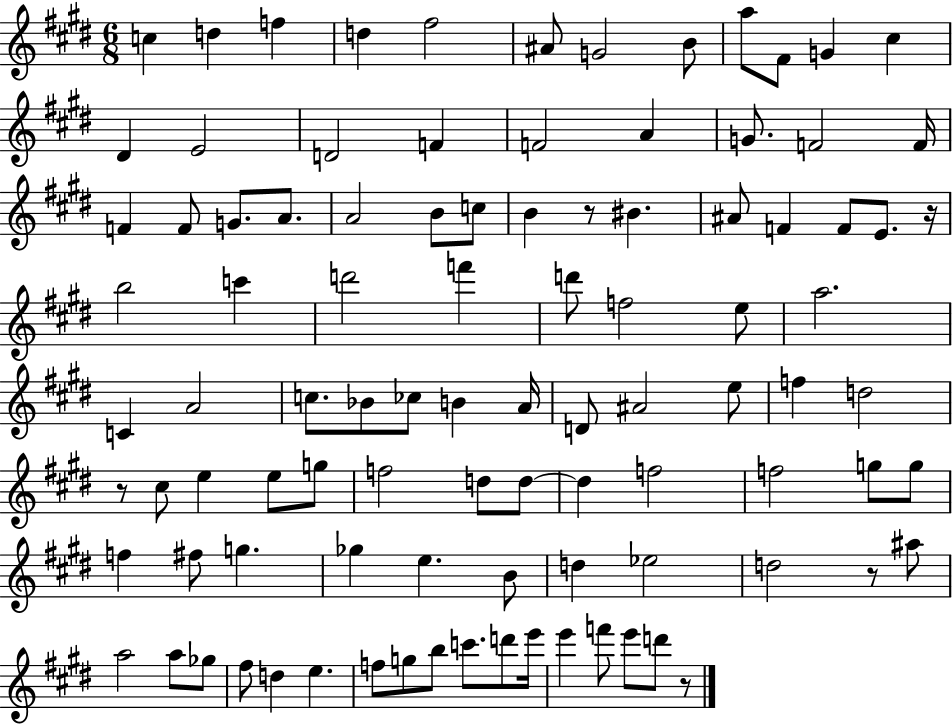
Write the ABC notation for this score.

X:1
T:
M:6/8
L:1/8
K:E
=c2 =d2 =f2 | =d2 f4 | ^A =G4 B | a F =G2 c2 |
D2 E4 | =D4 =F2 | =F4 A2 | =G3/2 =F4 =F/2 |
=F2 =F =G3/2 A3/2 | A4 B =c | B2 z ^B3 | ^A =F2 =F E3/2 z/2 |
b4 =c'2 | =d'4 =f'2 | =d' =f4 e | a6 |
=C2 A4 | =c3/2 _B _c =B2 A/2 | =D ^A4 e | =f2 =d4 |
z c e2 e =g | =f4 =d =d- | =d2 =f4 | =f4 =g =g |
=f2 ^f =g3 | _g2 e3 B | =d2 _e4 | =d4 z ^a |
a4 a _g | f =d2 e3 | =f =g b =c'3/2 =d' e'/2 | e'2 =f' e' =d' z |]